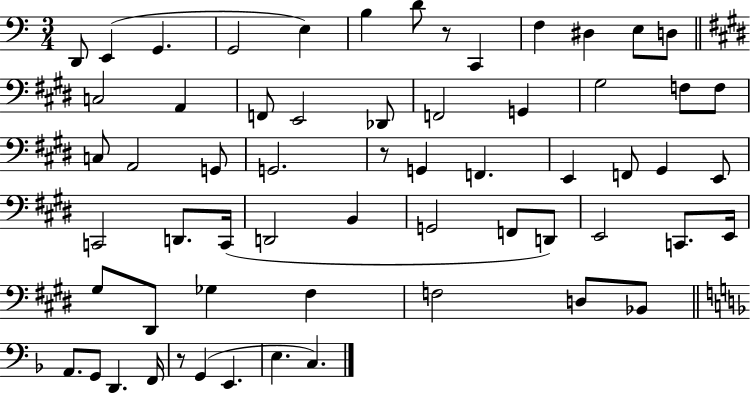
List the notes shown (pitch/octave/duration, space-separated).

D2/e E2/q G2/q. G2/h E3/q B3/q D4/e R/e C2/q F3/q D#3/q E3/e D3/e C3/h A2/q F2/e E2/h Db2/e F2/h G2/q G#3/h F3/e F3/e C3/e A2/h G2/e G2/h. R/e G2/q F2/q. E2/q F2/e G#2/q E2/e C2/h D2/e. C2/s D2/h B2/q G2/h F2/e D2/e E2/h C2/e. E2/s G#3/e D#2/e Gb3/q F#3/q F3/h D3/e Bb2/e A2/e. G2/e D2/q. F2/s R/e G2/q E2/q. E3/q. C3/q.